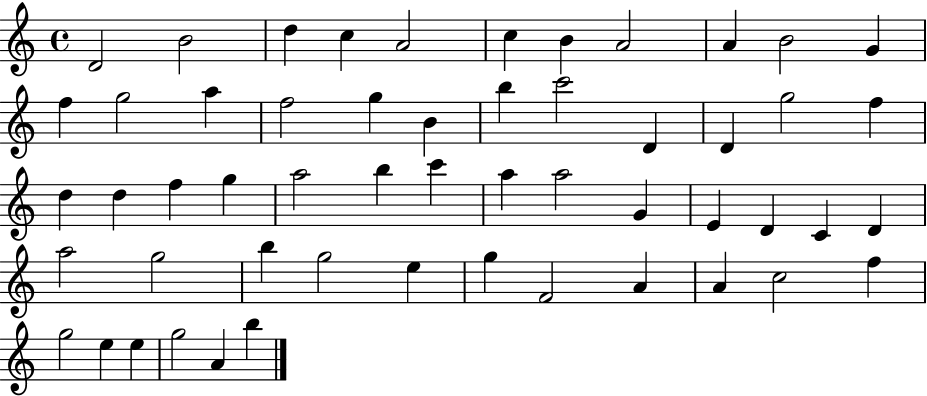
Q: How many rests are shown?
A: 0